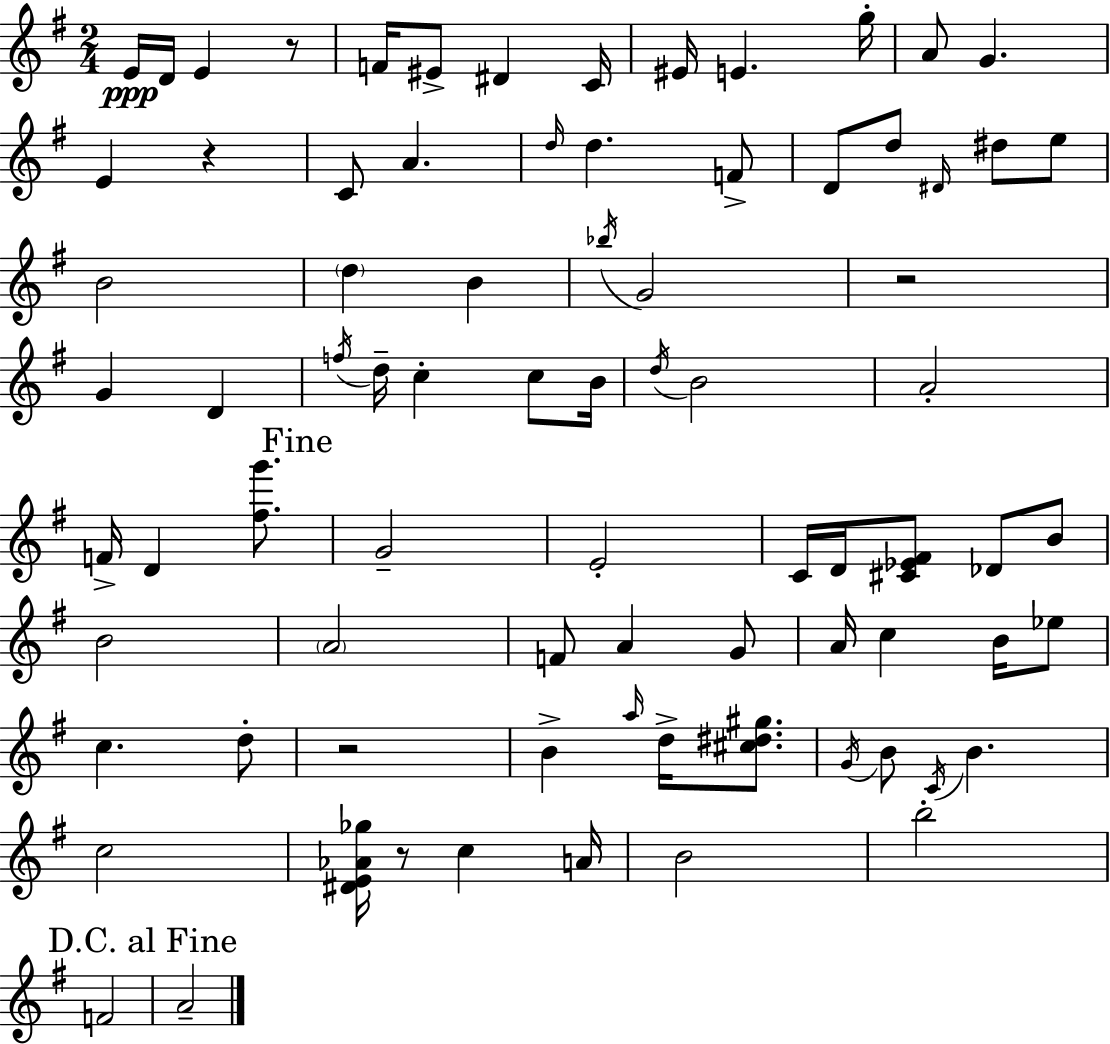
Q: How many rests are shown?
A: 5